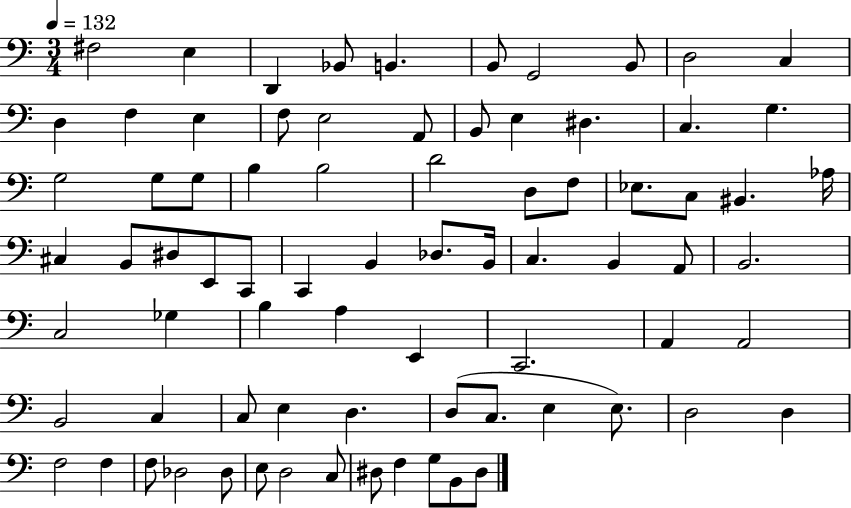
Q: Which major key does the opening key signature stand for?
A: C major